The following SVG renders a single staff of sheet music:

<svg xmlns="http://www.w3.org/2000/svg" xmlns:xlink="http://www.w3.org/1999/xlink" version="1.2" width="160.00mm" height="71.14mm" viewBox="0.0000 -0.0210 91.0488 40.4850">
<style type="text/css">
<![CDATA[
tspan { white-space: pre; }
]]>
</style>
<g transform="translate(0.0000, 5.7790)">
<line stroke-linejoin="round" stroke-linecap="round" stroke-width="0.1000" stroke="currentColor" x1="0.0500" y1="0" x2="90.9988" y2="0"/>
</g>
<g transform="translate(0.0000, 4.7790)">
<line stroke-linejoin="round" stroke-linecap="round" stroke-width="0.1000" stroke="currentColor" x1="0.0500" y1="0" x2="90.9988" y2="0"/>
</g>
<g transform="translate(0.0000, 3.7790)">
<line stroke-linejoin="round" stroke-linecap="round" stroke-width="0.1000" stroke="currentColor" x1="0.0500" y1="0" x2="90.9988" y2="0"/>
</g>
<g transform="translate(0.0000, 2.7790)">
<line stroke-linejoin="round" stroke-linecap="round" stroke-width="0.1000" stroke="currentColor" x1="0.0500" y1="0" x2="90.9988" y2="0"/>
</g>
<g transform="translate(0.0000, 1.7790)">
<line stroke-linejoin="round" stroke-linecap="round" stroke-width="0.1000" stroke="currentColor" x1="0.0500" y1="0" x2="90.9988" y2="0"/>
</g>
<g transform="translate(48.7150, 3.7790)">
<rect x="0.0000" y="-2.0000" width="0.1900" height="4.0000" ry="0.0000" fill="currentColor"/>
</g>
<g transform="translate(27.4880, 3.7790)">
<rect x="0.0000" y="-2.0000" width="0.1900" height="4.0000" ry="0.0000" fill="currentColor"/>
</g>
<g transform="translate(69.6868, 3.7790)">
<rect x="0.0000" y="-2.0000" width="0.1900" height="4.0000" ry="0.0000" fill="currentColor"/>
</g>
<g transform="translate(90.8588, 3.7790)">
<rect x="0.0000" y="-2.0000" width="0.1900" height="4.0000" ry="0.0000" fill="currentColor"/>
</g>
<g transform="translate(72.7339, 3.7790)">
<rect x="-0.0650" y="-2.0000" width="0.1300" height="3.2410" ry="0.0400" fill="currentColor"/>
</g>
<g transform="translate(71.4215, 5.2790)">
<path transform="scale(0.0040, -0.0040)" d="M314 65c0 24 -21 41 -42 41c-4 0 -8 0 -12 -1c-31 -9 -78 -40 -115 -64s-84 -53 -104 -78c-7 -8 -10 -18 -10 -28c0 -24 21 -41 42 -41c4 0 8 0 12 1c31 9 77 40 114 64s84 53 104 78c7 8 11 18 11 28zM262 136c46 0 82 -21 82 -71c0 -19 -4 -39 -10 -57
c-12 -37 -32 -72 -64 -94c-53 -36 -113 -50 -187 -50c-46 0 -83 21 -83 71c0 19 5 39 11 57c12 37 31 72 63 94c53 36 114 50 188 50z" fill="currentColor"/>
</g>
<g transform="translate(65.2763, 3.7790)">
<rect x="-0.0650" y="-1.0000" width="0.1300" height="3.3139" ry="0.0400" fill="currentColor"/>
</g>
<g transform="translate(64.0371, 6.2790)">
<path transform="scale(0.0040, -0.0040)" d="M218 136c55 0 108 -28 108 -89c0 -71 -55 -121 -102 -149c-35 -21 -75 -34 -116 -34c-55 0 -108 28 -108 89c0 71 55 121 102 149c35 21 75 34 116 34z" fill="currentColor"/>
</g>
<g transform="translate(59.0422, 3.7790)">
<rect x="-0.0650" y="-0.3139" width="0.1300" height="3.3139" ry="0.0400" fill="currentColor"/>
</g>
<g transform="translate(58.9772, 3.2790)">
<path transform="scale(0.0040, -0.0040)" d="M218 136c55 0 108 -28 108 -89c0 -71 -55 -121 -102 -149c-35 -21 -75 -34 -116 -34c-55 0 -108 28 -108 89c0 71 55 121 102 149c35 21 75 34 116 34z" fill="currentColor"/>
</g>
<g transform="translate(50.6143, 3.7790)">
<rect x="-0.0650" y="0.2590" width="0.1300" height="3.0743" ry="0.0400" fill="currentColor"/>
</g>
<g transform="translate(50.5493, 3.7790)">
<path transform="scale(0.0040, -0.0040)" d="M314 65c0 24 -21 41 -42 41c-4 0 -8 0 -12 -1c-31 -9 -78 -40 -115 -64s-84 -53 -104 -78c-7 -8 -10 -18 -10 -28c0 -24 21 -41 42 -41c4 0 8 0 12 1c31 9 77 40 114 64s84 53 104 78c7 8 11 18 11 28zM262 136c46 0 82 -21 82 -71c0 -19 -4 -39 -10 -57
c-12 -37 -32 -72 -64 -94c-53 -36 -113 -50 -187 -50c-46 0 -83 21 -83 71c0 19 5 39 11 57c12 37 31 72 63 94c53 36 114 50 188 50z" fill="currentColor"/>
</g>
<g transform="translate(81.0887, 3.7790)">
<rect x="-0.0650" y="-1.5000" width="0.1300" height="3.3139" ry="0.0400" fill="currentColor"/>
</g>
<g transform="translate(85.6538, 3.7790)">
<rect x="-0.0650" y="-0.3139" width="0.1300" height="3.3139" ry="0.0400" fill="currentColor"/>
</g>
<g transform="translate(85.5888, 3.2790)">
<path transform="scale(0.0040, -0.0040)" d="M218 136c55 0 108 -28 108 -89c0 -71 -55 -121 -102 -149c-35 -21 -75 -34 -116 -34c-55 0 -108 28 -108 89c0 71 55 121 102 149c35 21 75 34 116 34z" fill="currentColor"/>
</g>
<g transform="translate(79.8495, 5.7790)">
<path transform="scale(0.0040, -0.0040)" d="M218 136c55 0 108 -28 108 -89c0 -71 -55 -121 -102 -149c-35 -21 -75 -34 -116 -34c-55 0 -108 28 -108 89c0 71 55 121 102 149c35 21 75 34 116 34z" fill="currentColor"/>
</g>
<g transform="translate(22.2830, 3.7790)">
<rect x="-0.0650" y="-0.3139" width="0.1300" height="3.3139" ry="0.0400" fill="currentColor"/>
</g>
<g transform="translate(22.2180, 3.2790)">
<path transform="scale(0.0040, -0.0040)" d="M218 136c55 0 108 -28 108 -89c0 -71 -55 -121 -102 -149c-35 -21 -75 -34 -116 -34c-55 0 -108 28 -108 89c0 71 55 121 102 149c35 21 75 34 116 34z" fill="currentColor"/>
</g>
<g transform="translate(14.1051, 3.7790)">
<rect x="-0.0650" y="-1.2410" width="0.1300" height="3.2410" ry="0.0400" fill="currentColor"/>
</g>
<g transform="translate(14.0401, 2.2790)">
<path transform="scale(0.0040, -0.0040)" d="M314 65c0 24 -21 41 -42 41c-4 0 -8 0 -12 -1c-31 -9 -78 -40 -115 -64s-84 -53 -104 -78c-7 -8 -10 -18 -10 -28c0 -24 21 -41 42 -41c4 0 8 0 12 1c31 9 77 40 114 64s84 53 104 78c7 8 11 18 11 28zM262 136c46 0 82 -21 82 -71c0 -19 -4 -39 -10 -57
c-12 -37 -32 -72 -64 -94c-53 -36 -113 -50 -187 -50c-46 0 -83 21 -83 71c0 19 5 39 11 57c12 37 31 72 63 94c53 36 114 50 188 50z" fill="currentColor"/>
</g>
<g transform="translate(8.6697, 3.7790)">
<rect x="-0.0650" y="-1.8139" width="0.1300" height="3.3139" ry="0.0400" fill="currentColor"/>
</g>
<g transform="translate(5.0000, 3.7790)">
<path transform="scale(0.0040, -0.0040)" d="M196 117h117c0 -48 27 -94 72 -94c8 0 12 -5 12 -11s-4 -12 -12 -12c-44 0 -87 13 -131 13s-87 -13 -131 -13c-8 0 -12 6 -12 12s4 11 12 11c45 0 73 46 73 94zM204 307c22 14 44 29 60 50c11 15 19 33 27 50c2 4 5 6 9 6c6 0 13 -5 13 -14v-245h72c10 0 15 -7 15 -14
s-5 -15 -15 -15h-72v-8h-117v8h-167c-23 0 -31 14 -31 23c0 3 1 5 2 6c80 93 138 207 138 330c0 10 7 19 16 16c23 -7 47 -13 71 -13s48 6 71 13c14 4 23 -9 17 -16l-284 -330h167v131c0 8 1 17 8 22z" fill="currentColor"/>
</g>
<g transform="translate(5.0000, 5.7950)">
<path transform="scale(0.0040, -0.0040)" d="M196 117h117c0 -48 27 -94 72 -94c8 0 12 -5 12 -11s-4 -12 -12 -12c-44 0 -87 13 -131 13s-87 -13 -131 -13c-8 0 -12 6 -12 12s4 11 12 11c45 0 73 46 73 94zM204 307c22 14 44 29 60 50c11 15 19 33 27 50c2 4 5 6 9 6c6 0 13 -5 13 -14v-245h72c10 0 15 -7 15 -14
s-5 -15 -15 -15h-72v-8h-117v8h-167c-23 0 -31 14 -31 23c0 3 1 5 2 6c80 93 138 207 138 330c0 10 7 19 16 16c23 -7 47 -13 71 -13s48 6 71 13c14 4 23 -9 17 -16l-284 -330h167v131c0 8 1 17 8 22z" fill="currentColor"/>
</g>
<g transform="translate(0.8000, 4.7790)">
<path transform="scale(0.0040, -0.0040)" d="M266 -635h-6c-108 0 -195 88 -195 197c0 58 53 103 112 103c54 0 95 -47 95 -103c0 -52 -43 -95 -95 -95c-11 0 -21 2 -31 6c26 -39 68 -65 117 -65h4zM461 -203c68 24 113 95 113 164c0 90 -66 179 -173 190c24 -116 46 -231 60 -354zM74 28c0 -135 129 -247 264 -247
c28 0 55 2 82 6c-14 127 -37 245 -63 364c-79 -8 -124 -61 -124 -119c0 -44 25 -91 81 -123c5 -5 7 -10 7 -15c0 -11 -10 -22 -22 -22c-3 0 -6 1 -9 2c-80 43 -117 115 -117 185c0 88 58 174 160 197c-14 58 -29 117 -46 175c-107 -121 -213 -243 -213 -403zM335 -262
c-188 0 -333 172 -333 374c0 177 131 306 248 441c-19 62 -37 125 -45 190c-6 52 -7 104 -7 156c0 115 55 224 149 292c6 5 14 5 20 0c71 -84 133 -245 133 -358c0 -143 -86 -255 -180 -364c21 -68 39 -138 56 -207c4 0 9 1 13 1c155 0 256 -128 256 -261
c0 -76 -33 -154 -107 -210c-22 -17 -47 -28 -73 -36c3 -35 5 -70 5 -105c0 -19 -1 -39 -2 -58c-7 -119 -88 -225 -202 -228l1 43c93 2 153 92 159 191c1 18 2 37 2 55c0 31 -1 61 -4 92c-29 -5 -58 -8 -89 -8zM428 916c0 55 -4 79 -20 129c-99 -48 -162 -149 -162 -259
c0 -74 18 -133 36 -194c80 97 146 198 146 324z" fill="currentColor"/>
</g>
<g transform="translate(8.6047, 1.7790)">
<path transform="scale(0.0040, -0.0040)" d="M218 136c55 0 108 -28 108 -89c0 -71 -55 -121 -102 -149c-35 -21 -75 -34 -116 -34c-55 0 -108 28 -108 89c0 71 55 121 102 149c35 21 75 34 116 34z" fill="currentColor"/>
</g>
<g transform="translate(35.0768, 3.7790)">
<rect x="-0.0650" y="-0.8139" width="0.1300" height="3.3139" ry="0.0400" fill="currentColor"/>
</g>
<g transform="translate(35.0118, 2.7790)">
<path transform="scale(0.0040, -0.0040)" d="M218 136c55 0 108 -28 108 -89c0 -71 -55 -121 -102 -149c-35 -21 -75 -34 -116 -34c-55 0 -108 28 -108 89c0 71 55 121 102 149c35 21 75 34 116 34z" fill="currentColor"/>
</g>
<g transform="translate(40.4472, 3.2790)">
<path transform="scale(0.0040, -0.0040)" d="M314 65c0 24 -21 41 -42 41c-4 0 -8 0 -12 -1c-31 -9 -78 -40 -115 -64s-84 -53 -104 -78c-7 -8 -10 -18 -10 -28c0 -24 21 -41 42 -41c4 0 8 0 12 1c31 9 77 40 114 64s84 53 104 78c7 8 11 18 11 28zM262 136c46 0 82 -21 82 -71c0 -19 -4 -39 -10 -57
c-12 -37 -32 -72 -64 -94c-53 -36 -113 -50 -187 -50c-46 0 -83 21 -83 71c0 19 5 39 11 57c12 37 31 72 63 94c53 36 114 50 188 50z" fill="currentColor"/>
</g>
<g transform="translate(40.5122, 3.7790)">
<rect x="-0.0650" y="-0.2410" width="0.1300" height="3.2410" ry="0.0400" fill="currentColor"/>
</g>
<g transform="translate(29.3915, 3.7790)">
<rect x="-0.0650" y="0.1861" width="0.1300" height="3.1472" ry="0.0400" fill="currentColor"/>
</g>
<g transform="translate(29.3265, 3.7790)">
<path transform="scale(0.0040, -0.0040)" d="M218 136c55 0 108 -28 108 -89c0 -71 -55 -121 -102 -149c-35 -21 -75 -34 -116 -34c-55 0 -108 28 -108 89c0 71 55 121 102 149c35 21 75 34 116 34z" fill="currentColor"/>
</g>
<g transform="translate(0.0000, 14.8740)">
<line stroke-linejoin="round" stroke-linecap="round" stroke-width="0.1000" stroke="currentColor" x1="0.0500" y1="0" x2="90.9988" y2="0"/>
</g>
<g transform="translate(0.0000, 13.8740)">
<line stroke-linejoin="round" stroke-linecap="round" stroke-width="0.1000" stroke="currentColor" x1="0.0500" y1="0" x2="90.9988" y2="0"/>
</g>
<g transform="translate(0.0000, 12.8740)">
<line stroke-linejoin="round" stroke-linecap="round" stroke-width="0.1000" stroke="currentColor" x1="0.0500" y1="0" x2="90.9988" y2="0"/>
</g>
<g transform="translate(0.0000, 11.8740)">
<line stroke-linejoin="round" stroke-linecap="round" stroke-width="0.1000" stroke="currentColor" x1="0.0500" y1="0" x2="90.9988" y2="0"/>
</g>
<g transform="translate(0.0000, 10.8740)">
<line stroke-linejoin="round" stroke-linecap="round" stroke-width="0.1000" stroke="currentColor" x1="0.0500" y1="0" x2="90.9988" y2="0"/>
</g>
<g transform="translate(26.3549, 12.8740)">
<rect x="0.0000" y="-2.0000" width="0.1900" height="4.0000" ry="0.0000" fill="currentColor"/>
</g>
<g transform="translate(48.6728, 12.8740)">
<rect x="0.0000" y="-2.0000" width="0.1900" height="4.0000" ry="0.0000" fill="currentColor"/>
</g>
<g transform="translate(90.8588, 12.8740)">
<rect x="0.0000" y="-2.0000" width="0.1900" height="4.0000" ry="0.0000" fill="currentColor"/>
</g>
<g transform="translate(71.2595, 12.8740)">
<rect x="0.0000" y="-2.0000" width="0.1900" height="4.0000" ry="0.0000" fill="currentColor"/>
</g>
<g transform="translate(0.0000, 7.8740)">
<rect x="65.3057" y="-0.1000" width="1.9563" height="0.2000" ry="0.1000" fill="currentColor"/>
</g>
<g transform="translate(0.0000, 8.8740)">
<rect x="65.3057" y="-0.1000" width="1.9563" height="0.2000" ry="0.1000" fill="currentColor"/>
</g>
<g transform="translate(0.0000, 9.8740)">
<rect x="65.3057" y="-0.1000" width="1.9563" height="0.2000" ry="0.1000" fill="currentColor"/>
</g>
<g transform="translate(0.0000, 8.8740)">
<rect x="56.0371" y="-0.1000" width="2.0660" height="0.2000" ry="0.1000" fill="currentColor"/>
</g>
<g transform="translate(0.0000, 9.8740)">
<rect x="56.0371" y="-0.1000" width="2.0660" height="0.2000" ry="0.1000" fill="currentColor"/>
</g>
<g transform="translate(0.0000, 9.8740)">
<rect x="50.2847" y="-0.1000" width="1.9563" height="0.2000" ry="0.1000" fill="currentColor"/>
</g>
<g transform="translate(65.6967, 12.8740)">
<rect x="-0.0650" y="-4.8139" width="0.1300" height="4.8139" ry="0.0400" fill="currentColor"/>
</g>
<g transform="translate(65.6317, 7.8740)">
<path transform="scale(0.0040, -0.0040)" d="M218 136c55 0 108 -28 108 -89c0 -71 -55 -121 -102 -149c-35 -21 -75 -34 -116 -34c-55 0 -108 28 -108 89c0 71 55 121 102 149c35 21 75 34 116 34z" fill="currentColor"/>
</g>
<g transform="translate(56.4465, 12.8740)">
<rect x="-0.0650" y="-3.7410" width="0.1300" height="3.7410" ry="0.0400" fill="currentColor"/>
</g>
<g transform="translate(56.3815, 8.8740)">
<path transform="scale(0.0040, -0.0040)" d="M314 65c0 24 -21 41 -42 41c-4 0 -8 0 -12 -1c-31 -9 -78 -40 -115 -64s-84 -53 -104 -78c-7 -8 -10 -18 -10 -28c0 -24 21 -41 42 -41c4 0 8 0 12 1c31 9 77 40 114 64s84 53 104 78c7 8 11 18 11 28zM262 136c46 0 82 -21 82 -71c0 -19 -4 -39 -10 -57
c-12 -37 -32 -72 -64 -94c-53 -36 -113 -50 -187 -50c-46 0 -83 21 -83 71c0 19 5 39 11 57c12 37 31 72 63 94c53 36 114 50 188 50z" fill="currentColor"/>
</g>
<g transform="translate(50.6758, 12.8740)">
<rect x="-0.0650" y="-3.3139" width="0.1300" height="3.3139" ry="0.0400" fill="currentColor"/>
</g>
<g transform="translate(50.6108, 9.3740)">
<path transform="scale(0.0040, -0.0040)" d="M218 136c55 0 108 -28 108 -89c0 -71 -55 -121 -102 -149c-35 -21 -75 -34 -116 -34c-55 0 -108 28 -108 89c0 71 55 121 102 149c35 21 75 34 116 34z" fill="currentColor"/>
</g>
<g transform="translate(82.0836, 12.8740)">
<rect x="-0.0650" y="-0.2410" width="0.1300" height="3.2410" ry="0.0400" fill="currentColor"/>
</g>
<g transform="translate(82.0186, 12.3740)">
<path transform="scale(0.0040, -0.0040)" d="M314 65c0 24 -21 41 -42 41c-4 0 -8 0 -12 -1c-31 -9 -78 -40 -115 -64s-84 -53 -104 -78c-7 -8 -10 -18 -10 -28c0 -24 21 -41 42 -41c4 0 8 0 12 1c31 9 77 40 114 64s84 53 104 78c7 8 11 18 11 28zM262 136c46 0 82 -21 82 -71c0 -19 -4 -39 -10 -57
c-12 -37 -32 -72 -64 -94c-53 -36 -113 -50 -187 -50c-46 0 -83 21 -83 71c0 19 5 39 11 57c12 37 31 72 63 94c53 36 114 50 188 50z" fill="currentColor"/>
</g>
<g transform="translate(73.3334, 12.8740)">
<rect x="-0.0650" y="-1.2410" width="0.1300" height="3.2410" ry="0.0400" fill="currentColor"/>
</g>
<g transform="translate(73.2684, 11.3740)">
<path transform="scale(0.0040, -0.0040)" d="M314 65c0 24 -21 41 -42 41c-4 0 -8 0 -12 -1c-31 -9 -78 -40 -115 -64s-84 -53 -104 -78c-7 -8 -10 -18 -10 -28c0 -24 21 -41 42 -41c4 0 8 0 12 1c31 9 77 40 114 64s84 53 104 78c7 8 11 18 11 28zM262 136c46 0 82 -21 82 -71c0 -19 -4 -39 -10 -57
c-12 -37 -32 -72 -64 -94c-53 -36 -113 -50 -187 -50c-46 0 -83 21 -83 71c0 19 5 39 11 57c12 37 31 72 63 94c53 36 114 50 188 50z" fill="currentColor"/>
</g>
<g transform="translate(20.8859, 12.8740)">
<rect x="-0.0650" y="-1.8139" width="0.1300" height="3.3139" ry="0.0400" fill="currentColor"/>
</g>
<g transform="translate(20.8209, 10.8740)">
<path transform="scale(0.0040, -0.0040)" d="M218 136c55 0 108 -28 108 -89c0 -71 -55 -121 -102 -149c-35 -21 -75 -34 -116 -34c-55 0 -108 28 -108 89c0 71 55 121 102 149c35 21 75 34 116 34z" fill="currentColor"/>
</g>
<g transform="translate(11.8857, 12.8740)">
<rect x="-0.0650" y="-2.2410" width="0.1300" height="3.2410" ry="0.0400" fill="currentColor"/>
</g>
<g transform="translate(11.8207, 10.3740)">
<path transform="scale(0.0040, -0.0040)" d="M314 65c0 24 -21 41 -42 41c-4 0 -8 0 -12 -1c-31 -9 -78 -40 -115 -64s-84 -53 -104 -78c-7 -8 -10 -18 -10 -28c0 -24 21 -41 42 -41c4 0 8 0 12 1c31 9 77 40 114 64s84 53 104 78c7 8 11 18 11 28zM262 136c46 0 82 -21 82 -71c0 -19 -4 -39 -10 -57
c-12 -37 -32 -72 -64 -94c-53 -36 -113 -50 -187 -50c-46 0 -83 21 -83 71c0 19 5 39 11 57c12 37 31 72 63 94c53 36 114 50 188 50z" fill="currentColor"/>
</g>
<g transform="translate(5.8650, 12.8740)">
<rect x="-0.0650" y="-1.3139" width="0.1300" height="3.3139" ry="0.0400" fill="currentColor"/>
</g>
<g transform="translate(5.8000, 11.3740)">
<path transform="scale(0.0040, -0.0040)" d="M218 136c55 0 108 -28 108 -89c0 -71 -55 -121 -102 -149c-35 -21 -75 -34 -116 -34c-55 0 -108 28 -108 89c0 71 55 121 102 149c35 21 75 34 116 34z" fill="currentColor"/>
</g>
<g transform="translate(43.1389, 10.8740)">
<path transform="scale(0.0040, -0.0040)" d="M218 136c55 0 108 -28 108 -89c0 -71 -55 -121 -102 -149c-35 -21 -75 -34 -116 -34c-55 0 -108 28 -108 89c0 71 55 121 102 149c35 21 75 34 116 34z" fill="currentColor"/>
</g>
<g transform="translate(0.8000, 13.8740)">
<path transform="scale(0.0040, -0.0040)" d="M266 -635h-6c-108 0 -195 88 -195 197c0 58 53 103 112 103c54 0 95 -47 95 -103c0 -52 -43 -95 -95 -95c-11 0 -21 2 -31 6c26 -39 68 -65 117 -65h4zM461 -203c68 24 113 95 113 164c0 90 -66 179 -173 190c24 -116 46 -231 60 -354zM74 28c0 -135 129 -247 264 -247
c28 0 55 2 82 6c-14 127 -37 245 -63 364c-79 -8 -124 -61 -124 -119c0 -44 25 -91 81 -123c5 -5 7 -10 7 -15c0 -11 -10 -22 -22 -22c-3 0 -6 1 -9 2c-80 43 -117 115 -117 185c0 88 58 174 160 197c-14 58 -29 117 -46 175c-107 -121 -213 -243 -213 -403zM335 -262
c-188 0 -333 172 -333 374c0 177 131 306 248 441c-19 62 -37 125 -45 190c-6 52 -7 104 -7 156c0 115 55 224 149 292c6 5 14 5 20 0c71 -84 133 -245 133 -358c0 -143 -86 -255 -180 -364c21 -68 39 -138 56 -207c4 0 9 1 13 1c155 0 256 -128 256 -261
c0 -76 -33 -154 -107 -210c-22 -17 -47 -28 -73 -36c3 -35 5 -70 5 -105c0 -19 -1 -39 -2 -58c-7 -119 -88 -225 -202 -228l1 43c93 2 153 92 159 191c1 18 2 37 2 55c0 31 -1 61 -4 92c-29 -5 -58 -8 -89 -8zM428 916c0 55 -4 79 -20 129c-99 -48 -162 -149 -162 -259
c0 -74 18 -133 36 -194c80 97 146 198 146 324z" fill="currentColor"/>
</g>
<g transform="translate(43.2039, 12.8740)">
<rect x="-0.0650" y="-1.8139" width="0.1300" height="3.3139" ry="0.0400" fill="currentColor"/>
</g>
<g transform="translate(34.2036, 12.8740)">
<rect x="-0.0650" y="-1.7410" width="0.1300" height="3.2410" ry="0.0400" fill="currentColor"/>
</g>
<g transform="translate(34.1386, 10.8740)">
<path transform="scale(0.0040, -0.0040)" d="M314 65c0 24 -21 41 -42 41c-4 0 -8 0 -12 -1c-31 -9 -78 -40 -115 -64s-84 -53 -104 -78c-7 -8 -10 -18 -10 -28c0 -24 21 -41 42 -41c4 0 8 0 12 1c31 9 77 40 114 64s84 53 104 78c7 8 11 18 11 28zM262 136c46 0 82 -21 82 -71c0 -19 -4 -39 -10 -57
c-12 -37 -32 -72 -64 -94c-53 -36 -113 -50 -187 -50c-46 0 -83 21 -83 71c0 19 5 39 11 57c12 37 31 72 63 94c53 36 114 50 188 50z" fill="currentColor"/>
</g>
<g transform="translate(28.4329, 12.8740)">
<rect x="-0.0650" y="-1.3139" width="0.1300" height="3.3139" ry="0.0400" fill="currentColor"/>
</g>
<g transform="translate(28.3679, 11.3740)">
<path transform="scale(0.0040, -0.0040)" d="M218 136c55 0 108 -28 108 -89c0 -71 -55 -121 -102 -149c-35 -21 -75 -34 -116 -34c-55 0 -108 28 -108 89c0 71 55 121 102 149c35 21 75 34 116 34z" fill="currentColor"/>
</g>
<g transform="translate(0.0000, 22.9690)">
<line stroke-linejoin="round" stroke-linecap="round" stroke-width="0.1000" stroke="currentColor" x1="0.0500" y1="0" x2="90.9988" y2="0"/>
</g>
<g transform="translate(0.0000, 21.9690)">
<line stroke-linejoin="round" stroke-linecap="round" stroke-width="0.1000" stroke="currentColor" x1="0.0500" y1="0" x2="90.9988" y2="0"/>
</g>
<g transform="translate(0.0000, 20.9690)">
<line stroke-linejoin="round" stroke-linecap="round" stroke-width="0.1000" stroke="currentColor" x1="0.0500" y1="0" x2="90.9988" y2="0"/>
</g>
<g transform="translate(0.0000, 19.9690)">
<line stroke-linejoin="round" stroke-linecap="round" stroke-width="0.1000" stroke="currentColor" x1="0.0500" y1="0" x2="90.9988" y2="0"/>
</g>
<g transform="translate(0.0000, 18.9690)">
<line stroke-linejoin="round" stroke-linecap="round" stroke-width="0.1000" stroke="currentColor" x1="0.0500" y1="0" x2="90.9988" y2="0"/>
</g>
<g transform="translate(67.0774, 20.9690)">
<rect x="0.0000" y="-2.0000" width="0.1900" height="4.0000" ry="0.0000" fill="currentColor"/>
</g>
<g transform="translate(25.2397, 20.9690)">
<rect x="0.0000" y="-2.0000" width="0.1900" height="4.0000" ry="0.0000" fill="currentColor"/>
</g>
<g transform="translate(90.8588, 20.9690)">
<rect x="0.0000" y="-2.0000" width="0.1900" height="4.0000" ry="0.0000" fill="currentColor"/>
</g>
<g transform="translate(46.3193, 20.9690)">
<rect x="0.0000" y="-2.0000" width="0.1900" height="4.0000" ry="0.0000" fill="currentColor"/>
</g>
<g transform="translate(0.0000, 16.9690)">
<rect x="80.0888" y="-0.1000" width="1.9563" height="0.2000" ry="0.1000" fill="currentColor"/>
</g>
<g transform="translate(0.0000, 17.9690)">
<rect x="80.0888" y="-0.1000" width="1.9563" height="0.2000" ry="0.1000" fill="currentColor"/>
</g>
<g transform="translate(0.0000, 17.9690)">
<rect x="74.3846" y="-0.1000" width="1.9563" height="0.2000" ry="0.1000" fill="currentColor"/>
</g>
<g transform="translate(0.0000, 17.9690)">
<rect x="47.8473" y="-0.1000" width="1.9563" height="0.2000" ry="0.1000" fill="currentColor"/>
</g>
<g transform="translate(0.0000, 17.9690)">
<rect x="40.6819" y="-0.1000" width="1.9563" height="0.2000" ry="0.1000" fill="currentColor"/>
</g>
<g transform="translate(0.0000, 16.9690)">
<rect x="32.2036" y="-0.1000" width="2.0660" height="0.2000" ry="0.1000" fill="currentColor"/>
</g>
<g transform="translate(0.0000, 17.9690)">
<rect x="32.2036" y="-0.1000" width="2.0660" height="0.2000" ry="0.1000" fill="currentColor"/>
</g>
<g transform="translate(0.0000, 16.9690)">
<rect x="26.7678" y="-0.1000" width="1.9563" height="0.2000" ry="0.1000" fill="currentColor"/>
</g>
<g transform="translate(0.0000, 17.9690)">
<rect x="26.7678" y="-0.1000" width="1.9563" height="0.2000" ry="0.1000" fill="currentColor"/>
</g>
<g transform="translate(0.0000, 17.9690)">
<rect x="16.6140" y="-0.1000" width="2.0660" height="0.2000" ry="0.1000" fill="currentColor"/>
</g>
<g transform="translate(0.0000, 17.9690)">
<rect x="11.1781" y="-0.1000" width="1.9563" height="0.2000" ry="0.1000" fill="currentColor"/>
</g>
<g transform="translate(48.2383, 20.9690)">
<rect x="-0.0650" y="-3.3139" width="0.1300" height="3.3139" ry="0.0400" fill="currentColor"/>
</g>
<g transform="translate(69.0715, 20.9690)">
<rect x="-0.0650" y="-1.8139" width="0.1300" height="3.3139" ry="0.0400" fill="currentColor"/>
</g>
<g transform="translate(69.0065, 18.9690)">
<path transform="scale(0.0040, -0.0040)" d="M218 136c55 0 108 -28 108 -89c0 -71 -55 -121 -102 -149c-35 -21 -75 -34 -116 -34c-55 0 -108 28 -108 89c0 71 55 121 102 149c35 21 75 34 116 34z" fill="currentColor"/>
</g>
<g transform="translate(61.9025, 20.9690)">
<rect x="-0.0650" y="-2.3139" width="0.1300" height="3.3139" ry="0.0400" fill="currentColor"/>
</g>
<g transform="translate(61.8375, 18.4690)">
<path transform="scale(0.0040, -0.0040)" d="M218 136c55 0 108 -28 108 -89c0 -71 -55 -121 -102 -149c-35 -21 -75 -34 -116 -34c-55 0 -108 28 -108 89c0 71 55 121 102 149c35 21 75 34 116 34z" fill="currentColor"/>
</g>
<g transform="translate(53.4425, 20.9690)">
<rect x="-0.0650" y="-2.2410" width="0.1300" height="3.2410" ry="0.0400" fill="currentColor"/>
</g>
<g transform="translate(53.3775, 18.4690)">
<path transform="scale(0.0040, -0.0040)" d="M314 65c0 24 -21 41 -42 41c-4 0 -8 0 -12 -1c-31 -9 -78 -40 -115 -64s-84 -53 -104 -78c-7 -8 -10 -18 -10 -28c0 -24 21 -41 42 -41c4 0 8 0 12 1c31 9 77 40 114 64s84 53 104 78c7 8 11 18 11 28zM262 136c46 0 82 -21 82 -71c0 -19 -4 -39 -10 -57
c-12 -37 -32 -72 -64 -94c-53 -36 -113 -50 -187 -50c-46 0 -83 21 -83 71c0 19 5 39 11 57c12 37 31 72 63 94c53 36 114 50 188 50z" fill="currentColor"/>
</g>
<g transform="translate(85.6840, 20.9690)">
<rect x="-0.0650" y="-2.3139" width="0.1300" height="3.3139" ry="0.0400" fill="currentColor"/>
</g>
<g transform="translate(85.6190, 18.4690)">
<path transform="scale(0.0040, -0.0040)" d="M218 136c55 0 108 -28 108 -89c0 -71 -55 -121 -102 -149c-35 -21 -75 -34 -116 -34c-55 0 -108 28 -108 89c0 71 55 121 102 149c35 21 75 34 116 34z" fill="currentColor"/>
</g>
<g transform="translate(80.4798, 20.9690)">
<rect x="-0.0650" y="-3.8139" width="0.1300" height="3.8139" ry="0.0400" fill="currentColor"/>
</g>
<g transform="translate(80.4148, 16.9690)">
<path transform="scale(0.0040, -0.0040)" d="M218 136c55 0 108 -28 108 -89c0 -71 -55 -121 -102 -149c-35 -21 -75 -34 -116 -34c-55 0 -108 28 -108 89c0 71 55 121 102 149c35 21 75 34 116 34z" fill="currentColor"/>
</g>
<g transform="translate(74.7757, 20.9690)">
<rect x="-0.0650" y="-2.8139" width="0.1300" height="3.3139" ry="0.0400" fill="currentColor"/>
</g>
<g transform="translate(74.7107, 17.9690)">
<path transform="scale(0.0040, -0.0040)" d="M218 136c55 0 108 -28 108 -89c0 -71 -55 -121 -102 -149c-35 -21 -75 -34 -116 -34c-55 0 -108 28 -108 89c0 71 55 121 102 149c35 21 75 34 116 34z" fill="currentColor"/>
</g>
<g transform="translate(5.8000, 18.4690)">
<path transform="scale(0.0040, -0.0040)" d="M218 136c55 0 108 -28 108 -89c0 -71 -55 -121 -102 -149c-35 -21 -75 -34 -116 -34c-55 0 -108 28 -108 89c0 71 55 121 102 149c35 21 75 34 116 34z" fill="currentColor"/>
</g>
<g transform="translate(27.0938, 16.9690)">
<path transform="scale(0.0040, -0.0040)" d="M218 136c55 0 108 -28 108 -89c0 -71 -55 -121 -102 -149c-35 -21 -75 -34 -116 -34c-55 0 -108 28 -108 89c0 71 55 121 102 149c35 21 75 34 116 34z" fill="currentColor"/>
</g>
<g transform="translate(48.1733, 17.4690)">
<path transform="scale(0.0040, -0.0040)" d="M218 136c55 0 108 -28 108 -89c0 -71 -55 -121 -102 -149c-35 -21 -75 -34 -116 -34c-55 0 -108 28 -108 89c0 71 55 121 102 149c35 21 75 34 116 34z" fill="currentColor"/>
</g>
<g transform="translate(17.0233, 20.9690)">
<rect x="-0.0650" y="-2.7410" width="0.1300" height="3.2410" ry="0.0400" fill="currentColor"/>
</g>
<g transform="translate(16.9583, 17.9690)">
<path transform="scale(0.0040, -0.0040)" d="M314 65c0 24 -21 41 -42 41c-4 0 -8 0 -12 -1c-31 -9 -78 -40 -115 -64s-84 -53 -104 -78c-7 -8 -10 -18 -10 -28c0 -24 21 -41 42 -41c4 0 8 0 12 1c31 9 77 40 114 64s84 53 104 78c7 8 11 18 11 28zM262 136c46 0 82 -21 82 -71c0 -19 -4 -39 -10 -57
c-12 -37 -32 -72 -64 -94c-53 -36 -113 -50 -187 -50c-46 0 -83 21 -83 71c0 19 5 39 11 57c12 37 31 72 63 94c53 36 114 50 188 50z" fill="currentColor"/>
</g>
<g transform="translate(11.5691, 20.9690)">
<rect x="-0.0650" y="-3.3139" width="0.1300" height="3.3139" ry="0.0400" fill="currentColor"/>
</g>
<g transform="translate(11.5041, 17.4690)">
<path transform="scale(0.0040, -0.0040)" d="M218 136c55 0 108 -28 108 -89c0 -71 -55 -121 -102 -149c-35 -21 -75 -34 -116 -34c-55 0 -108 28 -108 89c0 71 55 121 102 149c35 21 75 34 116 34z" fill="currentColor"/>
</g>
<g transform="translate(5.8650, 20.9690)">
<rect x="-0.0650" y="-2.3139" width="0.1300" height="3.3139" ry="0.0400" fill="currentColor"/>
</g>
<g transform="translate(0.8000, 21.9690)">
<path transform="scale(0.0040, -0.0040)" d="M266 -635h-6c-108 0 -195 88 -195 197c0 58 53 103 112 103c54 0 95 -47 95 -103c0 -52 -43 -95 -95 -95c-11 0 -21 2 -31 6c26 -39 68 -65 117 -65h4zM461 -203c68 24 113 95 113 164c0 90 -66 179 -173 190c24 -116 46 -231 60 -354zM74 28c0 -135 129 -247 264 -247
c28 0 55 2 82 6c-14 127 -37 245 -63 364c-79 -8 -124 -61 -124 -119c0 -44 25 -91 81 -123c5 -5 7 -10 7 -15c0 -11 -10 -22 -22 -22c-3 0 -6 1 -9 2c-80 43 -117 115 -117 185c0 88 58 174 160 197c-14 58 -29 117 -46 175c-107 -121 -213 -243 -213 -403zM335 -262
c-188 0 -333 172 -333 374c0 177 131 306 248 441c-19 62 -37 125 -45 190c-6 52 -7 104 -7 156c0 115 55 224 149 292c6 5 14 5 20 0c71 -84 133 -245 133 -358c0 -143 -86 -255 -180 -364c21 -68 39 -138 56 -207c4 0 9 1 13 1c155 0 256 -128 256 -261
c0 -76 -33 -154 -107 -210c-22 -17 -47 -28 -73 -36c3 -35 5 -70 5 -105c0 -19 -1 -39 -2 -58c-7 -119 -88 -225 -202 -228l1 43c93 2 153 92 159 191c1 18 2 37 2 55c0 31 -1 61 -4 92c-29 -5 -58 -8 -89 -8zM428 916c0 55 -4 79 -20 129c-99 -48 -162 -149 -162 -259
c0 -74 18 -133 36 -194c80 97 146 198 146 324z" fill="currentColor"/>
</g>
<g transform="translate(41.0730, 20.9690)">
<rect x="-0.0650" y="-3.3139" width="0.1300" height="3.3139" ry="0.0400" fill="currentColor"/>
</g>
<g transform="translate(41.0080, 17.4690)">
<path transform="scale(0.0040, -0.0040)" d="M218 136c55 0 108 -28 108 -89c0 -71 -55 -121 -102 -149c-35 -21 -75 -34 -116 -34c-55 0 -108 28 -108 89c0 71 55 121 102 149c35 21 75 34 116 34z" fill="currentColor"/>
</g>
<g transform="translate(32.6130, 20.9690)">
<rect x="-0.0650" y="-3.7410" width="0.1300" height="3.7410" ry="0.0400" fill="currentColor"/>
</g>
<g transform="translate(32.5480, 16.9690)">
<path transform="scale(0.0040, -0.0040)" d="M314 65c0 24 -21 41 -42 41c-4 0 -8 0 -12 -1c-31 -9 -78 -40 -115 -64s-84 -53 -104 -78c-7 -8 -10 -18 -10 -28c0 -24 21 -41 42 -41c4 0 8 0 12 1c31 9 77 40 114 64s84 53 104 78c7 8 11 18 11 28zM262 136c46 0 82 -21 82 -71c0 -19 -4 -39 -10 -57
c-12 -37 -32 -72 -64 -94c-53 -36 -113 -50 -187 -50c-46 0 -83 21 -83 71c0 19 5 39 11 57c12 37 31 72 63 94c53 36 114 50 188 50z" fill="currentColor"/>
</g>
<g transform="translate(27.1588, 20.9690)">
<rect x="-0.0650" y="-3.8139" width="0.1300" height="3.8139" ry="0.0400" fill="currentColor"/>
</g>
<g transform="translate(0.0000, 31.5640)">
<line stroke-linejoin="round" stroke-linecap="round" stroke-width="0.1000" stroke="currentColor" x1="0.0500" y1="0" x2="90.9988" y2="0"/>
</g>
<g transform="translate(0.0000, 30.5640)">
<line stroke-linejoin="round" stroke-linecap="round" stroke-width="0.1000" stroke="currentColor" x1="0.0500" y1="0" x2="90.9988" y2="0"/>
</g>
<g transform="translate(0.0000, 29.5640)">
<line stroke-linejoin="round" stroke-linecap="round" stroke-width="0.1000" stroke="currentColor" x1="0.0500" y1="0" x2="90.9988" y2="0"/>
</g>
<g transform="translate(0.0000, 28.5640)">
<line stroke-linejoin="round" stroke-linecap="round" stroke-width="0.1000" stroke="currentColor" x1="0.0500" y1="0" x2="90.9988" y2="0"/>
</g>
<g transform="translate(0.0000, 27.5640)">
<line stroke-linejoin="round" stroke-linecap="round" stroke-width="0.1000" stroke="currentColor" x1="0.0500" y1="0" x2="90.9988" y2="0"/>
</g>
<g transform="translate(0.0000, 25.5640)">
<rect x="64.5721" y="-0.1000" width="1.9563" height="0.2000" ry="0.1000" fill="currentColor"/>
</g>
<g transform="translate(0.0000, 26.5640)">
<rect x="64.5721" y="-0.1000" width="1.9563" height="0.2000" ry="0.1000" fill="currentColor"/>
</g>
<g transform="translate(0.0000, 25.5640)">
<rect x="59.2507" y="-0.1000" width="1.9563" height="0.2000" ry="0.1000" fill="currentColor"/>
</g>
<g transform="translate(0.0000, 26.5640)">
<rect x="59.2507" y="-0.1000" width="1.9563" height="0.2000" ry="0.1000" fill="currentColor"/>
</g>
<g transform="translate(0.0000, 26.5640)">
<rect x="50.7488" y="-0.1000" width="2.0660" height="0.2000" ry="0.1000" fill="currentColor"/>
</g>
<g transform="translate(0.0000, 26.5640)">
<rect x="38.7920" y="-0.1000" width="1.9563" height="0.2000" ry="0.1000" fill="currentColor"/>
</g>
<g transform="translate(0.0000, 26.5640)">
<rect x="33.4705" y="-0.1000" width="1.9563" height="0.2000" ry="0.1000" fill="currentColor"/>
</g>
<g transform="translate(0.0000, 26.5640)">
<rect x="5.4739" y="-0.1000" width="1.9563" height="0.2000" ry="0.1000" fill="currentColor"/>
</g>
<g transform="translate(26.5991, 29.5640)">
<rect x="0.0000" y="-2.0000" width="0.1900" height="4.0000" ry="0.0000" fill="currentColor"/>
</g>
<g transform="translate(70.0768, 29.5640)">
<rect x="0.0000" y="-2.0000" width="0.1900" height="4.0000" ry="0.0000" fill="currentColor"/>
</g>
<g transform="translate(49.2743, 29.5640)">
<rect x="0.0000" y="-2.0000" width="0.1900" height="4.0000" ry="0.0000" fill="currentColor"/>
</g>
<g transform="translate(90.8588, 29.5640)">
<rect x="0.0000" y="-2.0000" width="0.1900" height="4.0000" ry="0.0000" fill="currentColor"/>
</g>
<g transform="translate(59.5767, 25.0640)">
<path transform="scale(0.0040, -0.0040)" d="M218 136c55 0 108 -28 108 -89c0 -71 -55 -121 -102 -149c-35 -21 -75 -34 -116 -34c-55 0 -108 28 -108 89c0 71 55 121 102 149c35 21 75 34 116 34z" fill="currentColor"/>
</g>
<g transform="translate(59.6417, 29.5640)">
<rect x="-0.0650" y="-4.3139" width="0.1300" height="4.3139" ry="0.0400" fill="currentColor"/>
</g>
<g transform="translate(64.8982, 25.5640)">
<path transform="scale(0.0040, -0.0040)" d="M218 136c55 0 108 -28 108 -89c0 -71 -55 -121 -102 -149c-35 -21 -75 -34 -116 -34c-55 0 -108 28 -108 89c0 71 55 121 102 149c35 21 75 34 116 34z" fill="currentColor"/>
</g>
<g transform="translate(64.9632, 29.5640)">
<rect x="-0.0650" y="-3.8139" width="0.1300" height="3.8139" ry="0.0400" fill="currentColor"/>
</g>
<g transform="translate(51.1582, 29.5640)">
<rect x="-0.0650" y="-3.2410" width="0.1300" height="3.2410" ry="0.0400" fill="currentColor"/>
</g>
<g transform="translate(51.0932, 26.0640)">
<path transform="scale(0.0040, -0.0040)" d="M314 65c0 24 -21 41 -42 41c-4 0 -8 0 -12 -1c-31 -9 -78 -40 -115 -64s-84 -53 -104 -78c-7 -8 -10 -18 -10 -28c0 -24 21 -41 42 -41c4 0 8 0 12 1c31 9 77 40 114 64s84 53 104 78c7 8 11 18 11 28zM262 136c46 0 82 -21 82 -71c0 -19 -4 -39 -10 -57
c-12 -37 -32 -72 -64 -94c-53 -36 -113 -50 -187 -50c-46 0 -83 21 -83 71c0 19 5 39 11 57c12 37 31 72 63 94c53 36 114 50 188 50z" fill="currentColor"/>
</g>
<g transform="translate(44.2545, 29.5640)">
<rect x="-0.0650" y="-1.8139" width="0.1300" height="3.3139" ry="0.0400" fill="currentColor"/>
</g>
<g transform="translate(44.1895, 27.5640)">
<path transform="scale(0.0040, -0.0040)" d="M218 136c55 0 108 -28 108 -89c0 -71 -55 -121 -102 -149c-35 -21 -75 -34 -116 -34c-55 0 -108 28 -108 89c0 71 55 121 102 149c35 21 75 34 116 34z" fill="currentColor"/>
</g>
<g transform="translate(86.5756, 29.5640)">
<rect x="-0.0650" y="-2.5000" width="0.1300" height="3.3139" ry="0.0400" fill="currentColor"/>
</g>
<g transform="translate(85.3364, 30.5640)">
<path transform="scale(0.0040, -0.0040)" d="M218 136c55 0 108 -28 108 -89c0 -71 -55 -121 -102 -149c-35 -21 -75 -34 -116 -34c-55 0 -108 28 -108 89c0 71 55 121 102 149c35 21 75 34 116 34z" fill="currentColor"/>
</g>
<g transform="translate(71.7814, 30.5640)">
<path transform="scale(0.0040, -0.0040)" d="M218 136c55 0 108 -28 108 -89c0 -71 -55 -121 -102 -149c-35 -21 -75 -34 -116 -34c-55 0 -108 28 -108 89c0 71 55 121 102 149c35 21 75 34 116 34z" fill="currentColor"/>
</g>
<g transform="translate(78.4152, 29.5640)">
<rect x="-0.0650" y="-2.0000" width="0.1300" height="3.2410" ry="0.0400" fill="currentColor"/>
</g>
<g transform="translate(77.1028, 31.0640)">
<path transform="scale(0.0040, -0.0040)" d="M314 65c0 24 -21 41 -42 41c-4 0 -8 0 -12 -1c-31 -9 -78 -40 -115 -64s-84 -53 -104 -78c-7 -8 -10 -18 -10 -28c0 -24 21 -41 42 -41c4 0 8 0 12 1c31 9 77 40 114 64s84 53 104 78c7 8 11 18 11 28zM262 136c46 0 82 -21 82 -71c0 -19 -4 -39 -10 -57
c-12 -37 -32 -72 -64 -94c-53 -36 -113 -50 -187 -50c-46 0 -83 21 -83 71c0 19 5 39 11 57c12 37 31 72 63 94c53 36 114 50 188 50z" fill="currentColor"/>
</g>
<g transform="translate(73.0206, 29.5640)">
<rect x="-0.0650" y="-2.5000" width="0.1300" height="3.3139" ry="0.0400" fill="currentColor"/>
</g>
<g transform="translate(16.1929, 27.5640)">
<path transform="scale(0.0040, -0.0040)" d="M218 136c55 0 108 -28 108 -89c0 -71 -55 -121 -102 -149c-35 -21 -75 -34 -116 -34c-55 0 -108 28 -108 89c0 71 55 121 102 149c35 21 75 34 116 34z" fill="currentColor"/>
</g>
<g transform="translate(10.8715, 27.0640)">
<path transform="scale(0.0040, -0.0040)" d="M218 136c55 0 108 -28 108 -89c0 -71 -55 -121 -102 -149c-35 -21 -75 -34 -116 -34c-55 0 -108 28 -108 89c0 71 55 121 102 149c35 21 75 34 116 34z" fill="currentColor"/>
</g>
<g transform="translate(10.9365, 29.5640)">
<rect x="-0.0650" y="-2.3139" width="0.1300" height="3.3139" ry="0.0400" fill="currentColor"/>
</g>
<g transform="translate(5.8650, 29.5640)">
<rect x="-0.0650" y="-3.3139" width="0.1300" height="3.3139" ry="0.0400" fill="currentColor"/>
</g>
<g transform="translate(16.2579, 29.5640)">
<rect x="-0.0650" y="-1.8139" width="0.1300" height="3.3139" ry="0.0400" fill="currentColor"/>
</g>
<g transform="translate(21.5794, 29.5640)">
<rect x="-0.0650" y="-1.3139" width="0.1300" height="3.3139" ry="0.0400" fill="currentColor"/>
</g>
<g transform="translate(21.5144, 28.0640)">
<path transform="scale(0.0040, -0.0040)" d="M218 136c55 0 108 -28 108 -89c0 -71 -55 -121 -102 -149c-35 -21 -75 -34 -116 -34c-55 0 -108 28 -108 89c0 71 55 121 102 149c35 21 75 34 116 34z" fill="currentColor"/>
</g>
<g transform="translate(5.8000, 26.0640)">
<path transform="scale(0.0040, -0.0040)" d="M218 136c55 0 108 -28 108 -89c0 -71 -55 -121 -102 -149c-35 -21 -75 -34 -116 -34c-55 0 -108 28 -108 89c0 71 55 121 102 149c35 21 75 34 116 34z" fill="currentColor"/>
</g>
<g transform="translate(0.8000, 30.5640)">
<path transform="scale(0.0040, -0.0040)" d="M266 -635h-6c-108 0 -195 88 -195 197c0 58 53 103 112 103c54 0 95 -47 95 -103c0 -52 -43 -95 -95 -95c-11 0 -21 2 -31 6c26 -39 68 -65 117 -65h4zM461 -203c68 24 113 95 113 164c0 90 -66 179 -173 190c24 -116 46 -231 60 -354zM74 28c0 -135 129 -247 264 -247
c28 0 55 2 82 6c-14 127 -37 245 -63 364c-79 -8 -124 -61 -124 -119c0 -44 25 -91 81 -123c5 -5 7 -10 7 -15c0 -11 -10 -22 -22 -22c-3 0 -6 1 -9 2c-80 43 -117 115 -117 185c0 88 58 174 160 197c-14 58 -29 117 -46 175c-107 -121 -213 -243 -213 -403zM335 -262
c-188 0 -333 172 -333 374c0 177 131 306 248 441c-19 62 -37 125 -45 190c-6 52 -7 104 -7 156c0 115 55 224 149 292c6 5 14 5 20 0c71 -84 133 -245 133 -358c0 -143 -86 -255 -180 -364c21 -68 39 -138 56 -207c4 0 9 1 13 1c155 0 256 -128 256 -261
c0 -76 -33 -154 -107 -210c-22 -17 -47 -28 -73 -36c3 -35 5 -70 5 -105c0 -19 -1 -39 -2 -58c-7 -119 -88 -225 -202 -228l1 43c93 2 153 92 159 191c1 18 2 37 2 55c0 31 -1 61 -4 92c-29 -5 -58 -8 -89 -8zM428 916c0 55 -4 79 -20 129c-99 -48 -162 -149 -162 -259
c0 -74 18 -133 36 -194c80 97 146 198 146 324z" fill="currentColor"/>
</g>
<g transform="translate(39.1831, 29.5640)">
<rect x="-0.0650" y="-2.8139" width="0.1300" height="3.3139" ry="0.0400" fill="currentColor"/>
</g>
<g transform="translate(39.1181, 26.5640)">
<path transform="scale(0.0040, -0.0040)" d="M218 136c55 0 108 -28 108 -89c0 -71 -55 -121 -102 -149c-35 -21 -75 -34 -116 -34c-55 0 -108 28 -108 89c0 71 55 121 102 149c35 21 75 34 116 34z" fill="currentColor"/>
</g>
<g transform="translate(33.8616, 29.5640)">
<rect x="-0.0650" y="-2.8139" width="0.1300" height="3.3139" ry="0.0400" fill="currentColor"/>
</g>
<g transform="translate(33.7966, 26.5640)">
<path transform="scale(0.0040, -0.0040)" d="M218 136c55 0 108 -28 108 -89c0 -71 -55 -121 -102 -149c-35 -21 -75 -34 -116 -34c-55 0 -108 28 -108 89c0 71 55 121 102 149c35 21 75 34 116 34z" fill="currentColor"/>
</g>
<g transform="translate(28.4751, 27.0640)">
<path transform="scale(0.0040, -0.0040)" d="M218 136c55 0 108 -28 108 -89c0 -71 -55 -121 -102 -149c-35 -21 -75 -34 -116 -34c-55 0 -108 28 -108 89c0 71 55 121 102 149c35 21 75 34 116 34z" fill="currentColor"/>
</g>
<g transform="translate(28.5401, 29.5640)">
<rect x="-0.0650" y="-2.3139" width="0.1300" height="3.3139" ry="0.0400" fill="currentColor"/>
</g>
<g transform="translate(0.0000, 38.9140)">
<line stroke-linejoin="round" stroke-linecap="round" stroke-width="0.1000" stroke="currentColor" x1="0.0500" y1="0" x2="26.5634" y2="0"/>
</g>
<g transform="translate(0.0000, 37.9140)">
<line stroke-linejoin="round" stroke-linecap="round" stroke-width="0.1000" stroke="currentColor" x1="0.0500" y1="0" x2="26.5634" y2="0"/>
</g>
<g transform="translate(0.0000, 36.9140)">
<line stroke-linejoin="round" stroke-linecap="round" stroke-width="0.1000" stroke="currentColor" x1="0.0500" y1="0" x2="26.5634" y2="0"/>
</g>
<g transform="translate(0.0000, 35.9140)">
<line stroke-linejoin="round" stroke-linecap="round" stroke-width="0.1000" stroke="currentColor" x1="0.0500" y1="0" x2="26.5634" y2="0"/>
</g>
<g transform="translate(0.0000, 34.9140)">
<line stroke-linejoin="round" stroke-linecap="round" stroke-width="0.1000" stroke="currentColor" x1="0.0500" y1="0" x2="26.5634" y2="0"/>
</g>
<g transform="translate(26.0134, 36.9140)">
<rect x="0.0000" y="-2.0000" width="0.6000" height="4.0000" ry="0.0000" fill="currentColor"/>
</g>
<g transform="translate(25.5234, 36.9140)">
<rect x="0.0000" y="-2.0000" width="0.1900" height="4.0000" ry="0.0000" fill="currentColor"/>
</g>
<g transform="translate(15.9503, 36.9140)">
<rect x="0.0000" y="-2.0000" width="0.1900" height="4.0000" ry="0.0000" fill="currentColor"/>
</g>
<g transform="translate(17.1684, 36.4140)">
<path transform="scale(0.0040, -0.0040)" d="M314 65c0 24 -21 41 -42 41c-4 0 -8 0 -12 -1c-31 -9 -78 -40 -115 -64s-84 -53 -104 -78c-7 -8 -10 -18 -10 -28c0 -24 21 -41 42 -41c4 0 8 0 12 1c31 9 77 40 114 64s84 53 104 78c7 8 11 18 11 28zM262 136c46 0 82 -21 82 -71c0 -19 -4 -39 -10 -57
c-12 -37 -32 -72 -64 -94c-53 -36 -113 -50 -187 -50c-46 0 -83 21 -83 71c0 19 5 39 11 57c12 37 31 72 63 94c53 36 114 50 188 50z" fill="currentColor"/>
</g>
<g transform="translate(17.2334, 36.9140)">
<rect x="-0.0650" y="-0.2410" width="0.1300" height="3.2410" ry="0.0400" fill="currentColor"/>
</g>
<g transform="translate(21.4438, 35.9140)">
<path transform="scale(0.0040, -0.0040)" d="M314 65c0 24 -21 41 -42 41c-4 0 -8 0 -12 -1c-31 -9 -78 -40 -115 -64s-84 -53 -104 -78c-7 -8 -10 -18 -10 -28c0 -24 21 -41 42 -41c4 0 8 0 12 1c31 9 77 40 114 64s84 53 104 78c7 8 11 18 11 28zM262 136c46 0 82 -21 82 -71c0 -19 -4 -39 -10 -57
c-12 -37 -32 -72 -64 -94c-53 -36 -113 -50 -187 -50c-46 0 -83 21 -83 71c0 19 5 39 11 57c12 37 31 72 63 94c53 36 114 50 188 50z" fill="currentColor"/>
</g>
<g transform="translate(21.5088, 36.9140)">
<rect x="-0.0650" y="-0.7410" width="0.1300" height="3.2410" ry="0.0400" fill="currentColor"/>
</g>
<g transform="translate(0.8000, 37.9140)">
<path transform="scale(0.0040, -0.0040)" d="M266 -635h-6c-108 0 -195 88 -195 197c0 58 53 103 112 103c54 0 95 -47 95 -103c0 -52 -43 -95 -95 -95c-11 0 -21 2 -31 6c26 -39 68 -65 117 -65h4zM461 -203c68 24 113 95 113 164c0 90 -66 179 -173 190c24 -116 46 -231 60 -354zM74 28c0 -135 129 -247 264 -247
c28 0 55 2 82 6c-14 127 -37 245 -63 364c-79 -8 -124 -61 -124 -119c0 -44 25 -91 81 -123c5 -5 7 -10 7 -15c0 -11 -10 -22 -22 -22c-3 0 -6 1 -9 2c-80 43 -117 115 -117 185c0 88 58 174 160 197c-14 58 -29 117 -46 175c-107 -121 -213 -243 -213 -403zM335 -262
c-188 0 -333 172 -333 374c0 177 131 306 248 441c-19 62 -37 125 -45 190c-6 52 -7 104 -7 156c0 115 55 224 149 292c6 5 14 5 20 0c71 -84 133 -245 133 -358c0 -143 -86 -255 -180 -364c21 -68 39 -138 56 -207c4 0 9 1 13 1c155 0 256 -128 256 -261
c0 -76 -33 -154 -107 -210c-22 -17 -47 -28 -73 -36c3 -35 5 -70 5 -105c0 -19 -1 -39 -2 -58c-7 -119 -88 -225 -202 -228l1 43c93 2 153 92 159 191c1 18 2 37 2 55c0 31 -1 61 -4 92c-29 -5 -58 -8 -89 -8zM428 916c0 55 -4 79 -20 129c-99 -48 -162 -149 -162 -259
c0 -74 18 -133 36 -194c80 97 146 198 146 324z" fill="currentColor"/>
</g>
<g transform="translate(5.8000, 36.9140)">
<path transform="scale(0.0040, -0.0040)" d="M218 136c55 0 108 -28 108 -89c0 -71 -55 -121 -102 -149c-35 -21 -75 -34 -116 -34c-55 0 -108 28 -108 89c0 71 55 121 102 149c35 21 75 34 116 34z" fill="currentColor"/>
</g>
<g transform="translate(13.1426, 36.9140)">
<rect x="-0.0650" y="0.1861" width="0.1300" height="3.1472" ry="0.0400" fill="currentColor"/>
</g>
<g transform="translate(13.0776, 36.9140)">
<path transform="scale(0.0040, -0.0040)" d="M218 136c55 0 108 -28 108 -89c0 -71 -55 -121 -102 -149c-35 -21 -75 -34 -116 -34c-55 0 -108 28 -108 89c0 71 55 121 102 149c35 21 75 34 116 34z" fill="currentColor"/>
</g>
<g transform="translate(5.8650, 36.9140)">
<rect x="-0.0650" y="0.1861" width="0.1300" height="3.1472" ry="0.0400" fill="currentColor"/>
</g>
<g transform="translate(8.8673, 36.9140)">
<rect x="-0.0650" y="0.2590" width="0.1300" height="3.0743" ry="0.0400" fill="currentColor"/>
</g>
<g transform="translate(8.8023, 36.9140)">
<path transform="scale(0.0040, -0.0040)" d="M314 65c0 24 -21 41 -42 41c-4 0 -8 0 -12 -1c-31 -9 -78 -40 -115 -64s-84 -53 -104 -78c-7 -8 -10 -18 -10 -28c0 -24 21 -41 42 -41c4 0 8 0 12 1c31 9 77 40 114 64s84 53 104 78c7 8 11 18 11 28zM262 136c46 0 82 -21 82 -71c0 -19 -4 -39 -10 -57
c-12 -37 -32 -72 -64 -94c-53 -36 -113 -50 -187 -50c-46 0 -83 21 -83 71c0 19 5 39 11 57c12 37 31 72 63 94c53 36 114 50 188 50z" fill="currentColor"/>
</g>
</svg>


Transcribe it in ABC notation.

X:1
T:
M:4/4
L:1/8
K:C
f2 e4 c2 | B2 d2 c4 | B4 c2 D2 | F4 E2 c2 |
e2 g4 f2 | e2 f4 f2 | b2 c'4 e'2 | e4 c4 |
g2 b2 a4 | c'2 c'4 b2 | b2 g4 g2 | f2 a2 c'2 g2 |
b2 g2 f2 e2 | g2 a2 a2 f2 | b4 d'2 c'2 | G2 F4 G2 |
B2 B4 B2 | c4 d4 |]